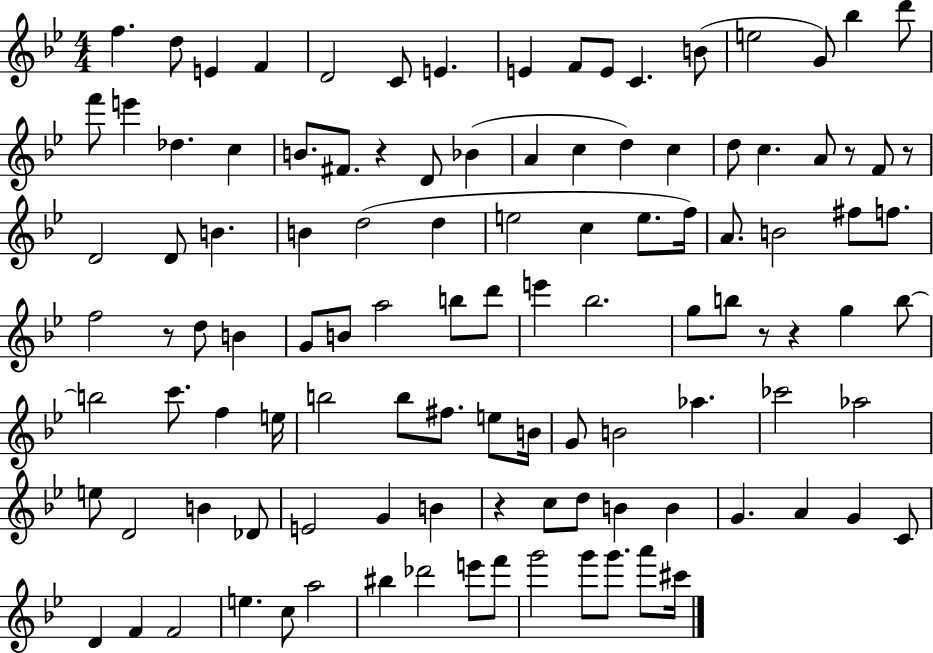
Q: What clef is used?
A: treble